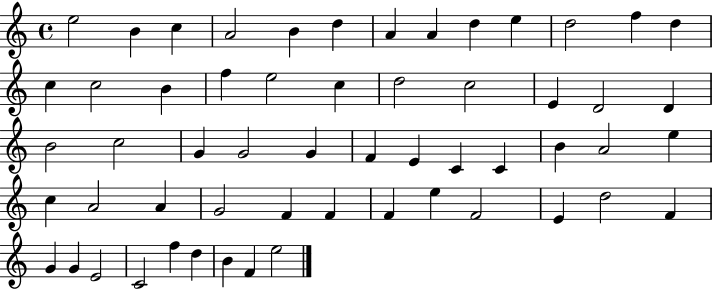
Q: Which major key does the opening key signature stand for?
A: C major